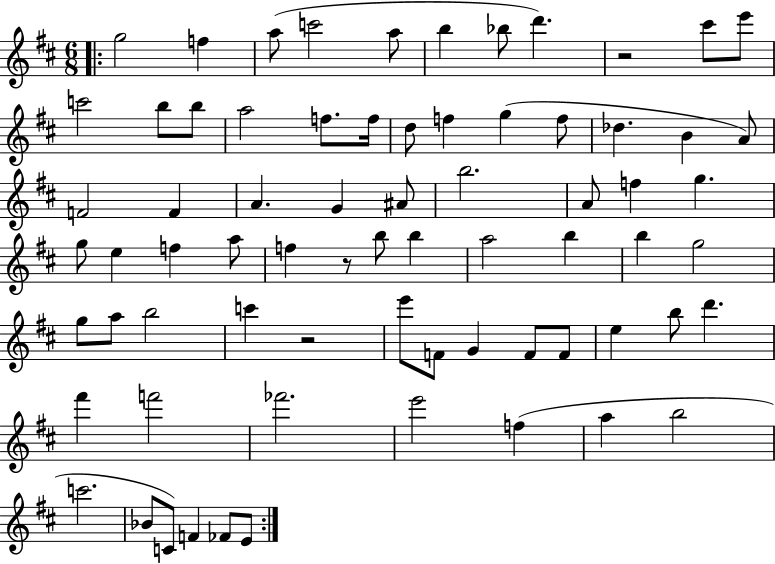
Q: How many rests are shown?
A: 3